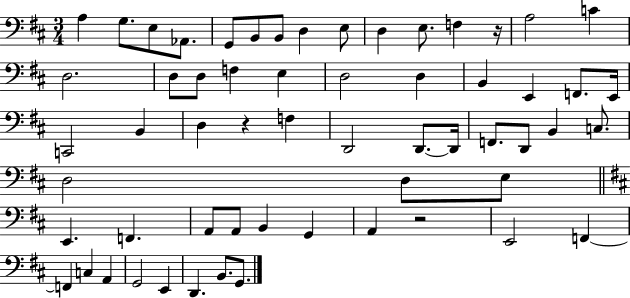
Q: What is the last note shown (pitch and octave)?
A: G2